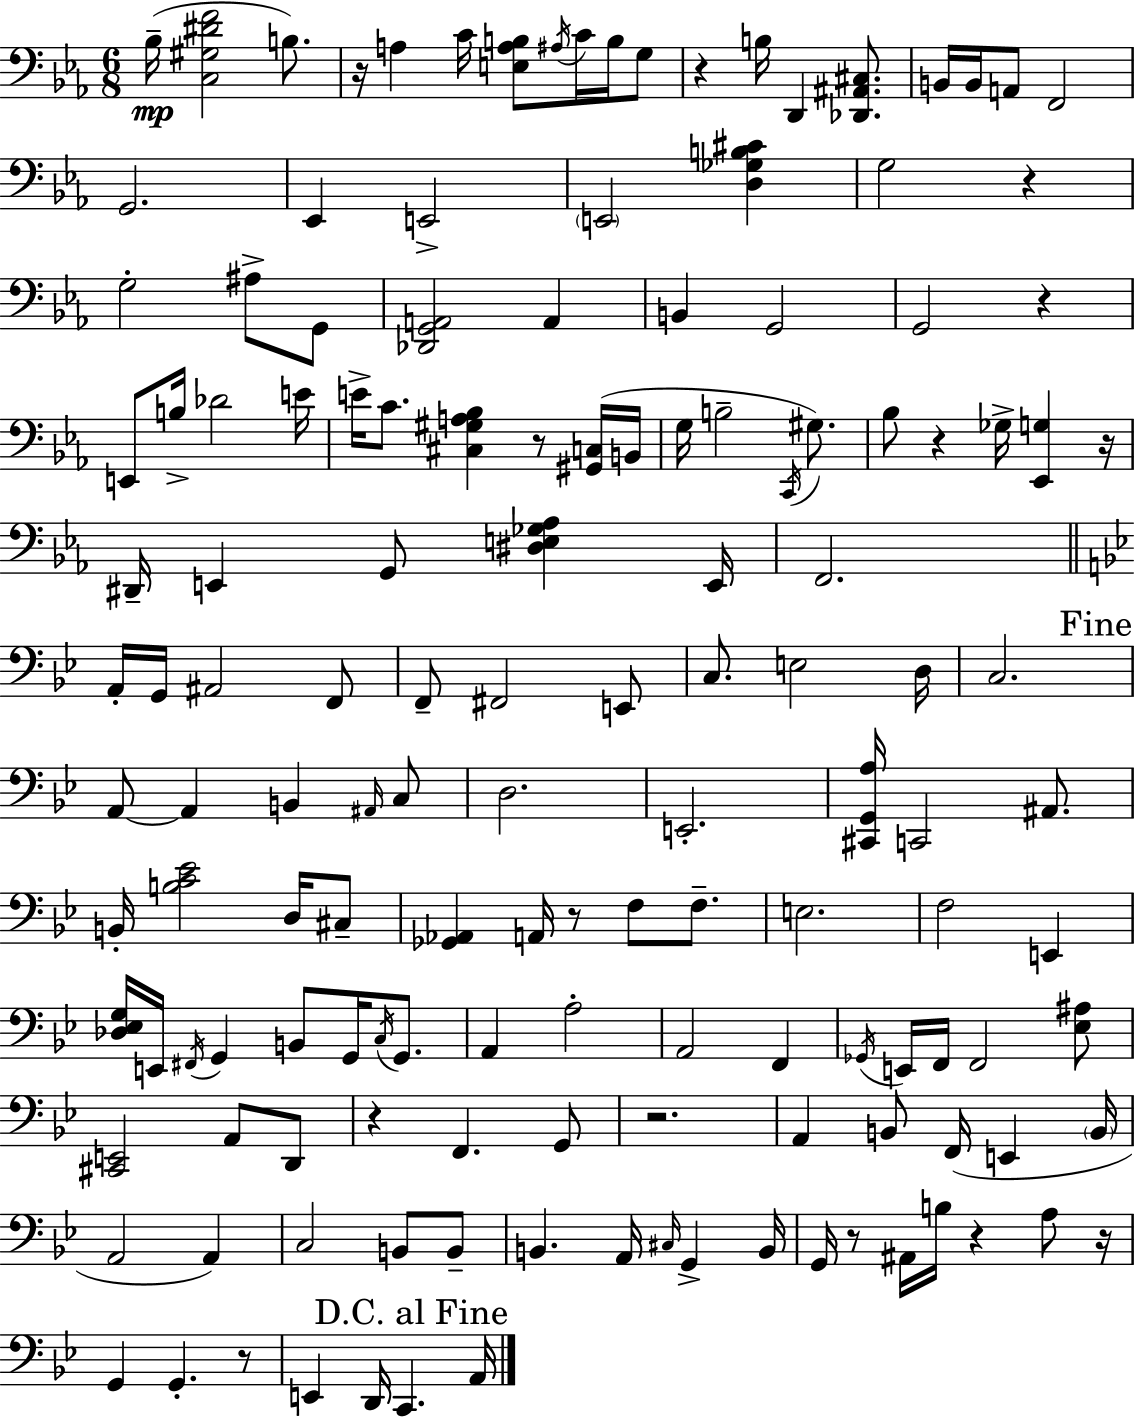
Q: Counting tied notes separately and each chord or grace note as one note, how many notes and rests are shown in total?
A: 146